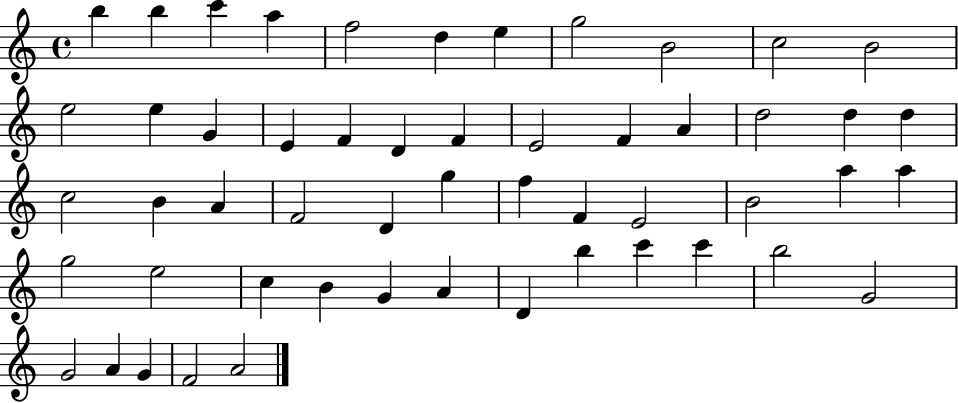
{
  \clef treble
  \time 4/4
  \defaultTimeSignature
  \key c \major
  b''4 b''4 c'''4 a''4 | f''2 d''4 e''4 | g''2 b'2 | c''2 b'2 | \break e''2 e''4 g'4 | e'4 f'4 d'4 f'4 | e'2 f'4 a'4 | d''2 d''4 d''4 | \break c''2 b'4 a'4 | f'2 d'4 g''4 | f''4 f'4 e'2 | b'2 a''4 a''4 | \break g''2 e''2 | c''4 b'4 g'4 a'4 | d'4 b''4 c'''4 c'''4 | b''2 g'2 | \break g'2 a'4 g'4 | f'2 a'2 | \bar "|."
}